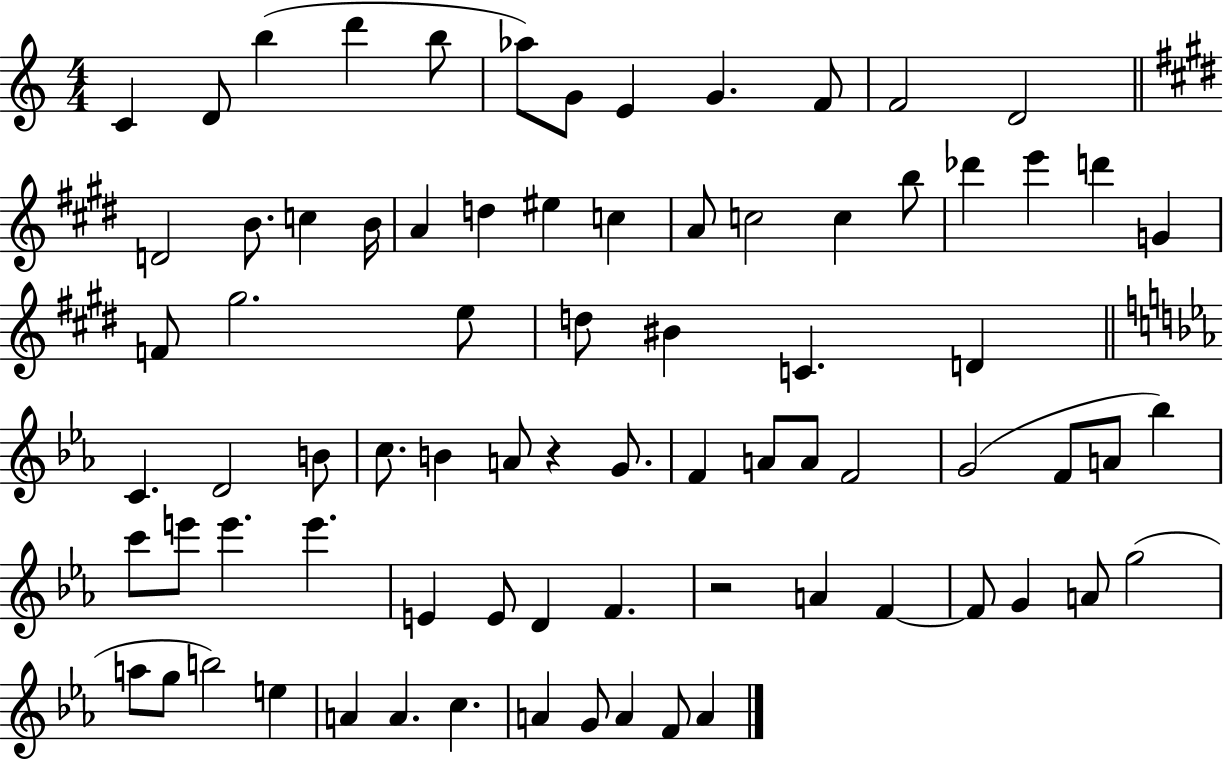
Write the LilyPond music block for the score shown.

{
  \clef treble
  \numericTimeSignature
  \time 4/4
  \key c \major
  c'4 d'8 b''4( d'''4 b''8 | aes''8) g'8 e'4 g'4. f'8 | f'2 d'2 | \bar "||" \break \key e \major d'2 b'8. c''4 b'16 | a'4 d''4 eis''4 c''4 | a'8 c''2 c''4 b''8 | des'''4 e'''4 d'''4 g'4 | \break f'8 gis''2. e''8 | d''8 bis'4 c'4. d'4 | \bar "||" \break \key c \minor c'4. d'2 b'8 | c''8. b'4 a'8 r4 g'8. | f'4 a'8 a'8 f'2 | g'2( f'8 a'8 bes''4) | \break c'''8 e'''8 e'''4. e'''4. | e'4 e'8 d'4 f'4. | r2 a'4 f'4~ | f'8 g'4 a'8 g''2( | \break a''8 g''8 b''2) e''4 | a'4 a'4. c''4. | a'4 g'8 a'4 f'8 a'4 | \bar "|."
}